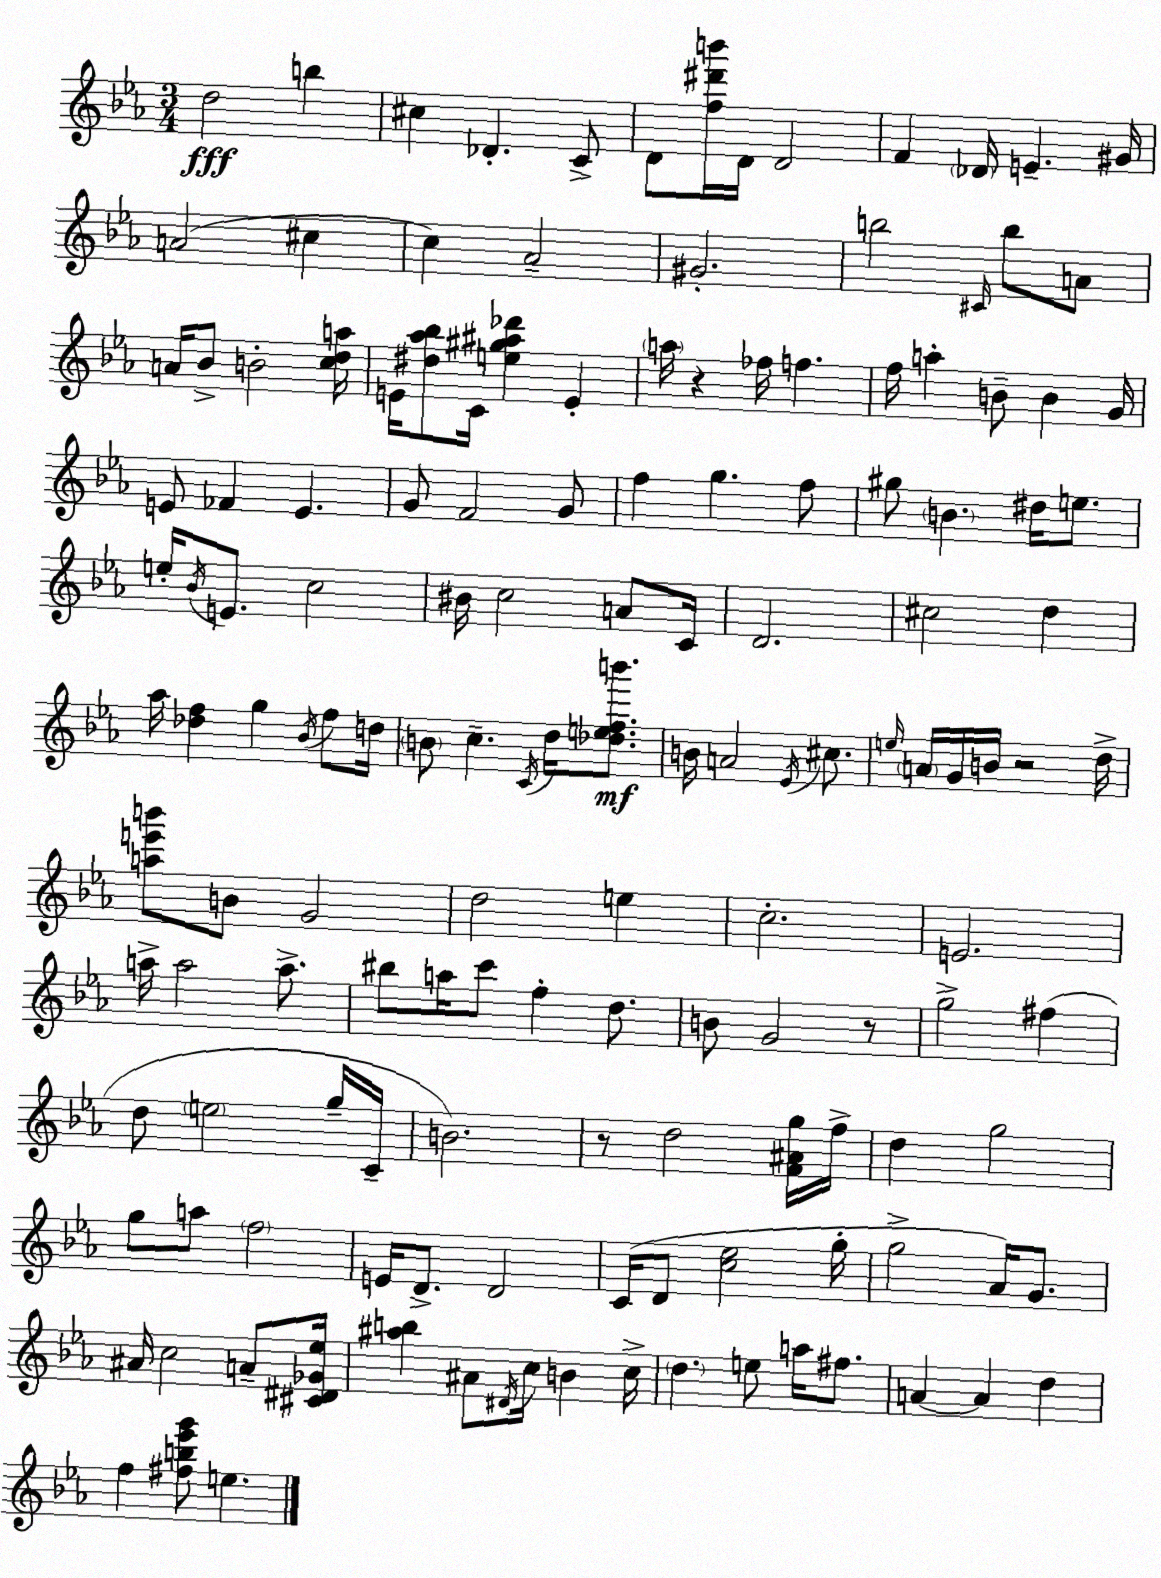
X:1
T:
M:3/4
L:1/8
K:Eb
!fff!d4 =b2 | ^c2 ._D3 !accent!=C | D [f^d'=b']/2 =D/2 =D4 | F2 _D/2 !tenuto!=E3 ^G/2 |
(=A4 ^c2 | c2) !tenuto!A4 | .^G6 | =b4 {^C/2} =b =A |
=A/2 !accent!B .=B4 [cd=a]/2 | =E/2 [^dab] C/2 [=e^g^a_d']2 .=E2 | =a/2 z2 _f/2 =f3 | f/2 .=a2 !tenuto!=B =B2 G/2 |
=E _F2 =E3 | G F4 G | f2 g3 f | ^g =B3 ^d/2 =e3/2 |
.=e/2 {/B/2} =E3/2 c4 | ^B/2 c4 =A C/2 | D6 | ^c4 d2 |
a/2 [_df]2 g2 {/B/2} f =d/2 | =B !tenuto!c3 {/C/2} d/2 !mf![_d=ef=b']3/2 | =B/2 =A4 {/E/2} ^c3/2 | {=e/2} =A/2 G/2 =B/2 z4 !accent!d/2 |
[=a=e'=b'] =B G4 | d4 =e2 | .c6 | =E6 |
!accent!=a/2 =a4 !accent!=a3/2 | ^b =a/2 c' .f2 d3/2 | =B G4 z | !accent!g4 (^f2 |
d =e4 !tenuto!g/2 !tenuto!C/2 | =B6) | z d4 [F^Ag]/2 !accent!f/2 | d2 g4 |
g =a f4 | =E/2 !accent!D3/2 D4 | (C/2 D [ce]4 .g/2 | !accent!g4 A/2) G3/2 |
^A/2 c4 !tenuto!=A [^C^D_Ge]/2 | [^a=b]2 ^A {/^D/2} c/2 =B2 !accent!c/2 | d3 =e =a/2 ^f3/2 | =A2- =A2 d2 |
f2 [^f=be'g'] =e3 |]